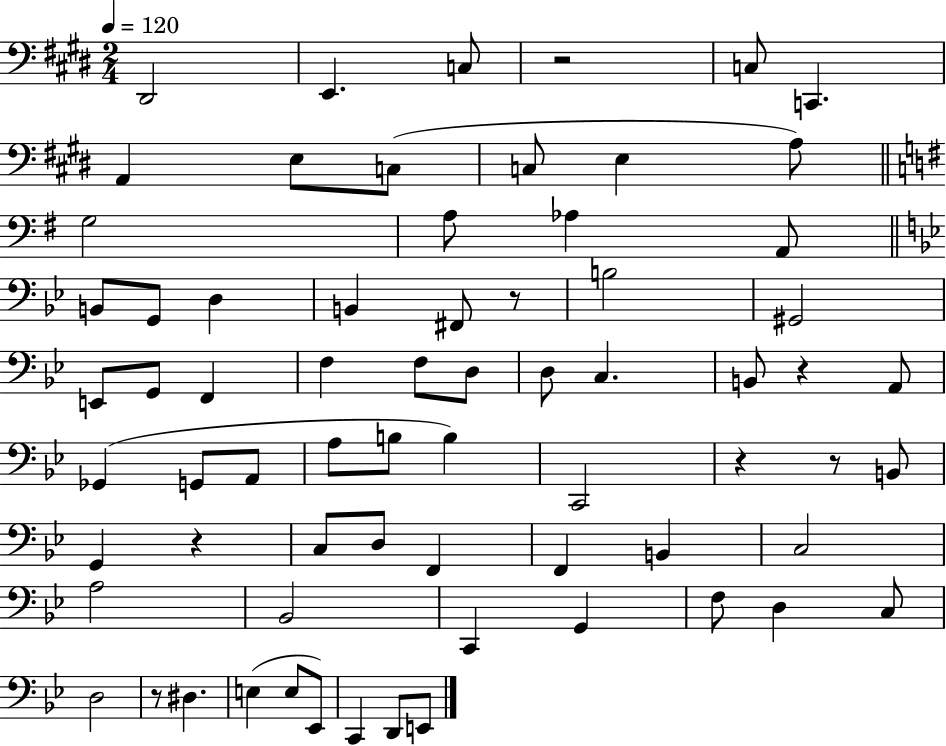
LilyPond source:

{
  \clef bass
  \numericTimeSignature
  \time 2/4
  \key e \major
  \tempo 4 = 120
  dis,2 | e,4. c8 | r2 | c8 c,4. | \break a,4 e8 c8( | c8 e4 a8) | \bar "||" \break \key g \major g2 | a8 aes4 a,8 | \bar "||" \break \key bes \major b,8 g,8 d4 | b,4 fis,8 r8 | b2 | gis,2 | \break e,8 g,8 f,4 | f4 f8 d8 | d8 c4. | b,8 r4 a,8 | \break ges,4( g,8 a,8 | a8 b8 b4) | c,2 | r4 r8 b,8 | \break g,4 r4 | c8 d8 f,4 | f,4 b,4 | c2 | \break a2 | bes,2 | c,4 g,4 | f8 d4 c8 | \break d2 | r8 dis4. | e4( e8 ees,8) | c,4 d,8 e,8 | \break \bar "|."
}